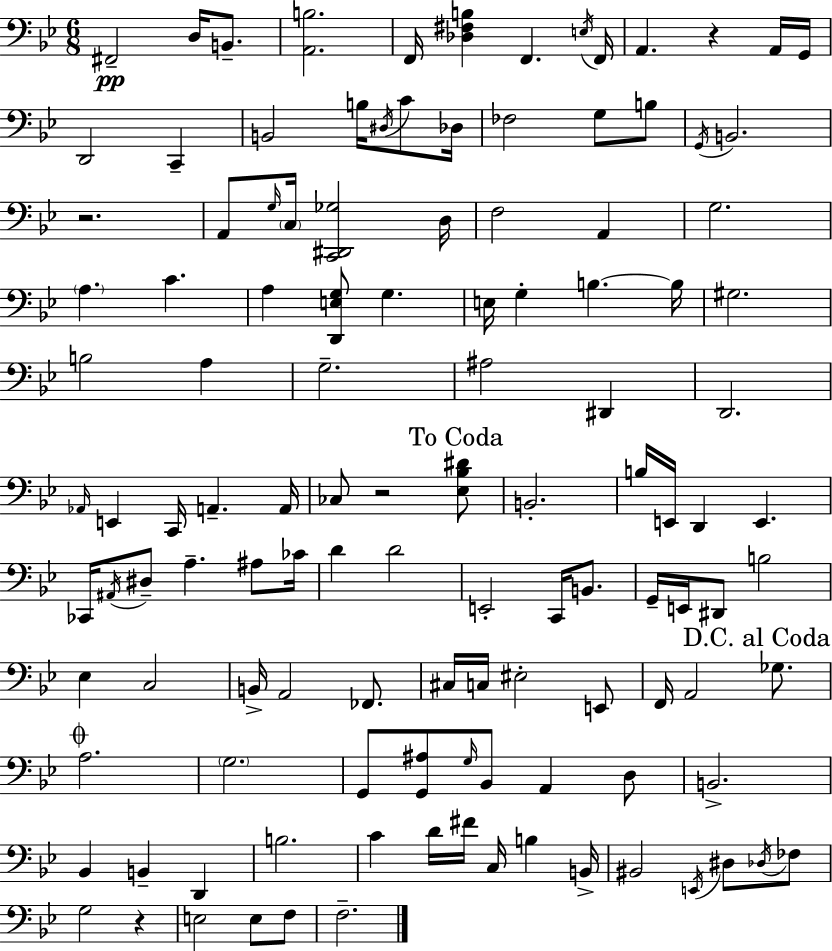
F#2/h D3/s B2/e. [A2,B3]/h. F2/s [Db3,F#3,B3]/q F2/q. {E3/s} F2/s A2/q. R/q A2/s G2/s D2/h C2/q B2/h B3/s {D#3/s} C4/e Db3/s Fb3/h G3/e B3/e {G2/s} B2/h. R/h. A2/e {G3/s} C3/s [C2,D#2,Gb3]/h D3/s F3/h A2/q G3/h. A3/q. C4/q. A3/q [D2,E3,G3]/e G3/q. E3/s G3/q B3/q. B3/s G#3/h. B3/h A3/q G3/h. A#3/h D#2/q D2/h. {Ab2/s} E2/q C2/s A2/q. A2/s Cb3/e R/h [Eb3,Bb3,D#4]/e B2/h. B3/s E2/s D2/q E2/q. Cb2/s {A#2/s} D#3/e A3/q. A#3/e Cb4/s D4/q D4/h E2/h C2/s B2/e. G2/s E2/s D#2/e B3/h Eb3/q C3/h B2/s A2/h Fb2/e. C#3/s C3/s E#3/h E2/e F2/s A2/h Gb3/e. A3/h. G3/h. G2/e [G2,A#3]/e {G3/s} Bb2/e A2/q D3/e B2/h. Bb2/q B2/q D2/q B3/h. C4/q D4/s F#4/s C3/s B3/q B2/s B#2/h {E2/s} D#3/e {Db3/s} Fb3/e G3/h R/q E3/h E3/e F3/e F3/h.